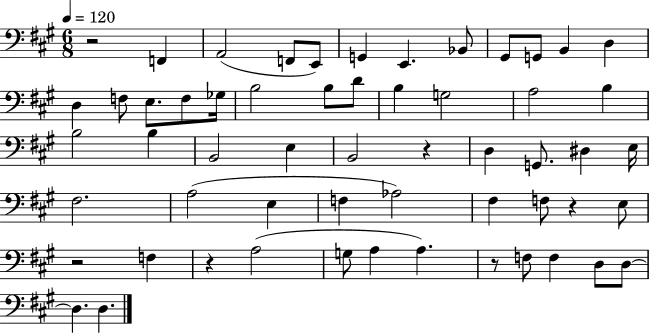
R/h F2/q A2/h F2/e E2/e G2/q E2/q. Bb2/e G#2/e G2/e B2/q D3/q D3/q F3/e E3/e. F3/e Gb3/s B3/h B3/e D4/e B3/q G3/h A3/h B3/q B3/h B3/q B2/h E3/q B2/h R/q D3/q G2/e. D#3/q E3/s F#3/h. A3/h E3/q F3/q Ab3/h F#3/q F3/e R/q E3/e R/h F3/q R/q A3/h G3/e A3/q A3/q. R/e F3/e F3/q D3/e D3/e D3/q. D3/q.